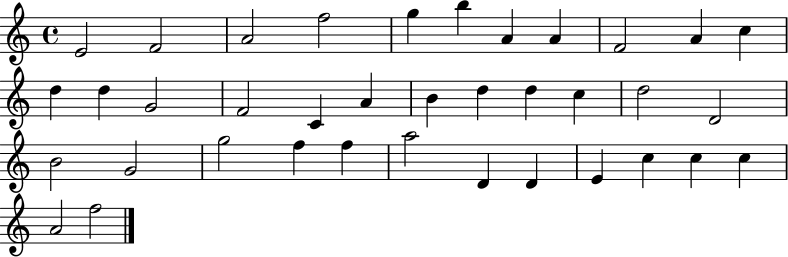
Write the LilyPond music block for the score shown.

{
  \clef treble
  \time 4/4
  \defaultTimeSignature
  \key c \major
  e'2 f'2 | a'2 f''2 | g''4 b''4 a'4 a'4 | f'2 a'4 c''4 | \break d''4 d''4 g'2 | f'2 c'4 a'4 | b'4 d''4 d''4 c''4 | d''2 d'2 | \break b'2 g'2 | g''2 f''4 f''4 | a''2 d'4 d'4 | e'4 c''4 c''4 c''4 | \break a'2 f''2 | \bar "|."
}